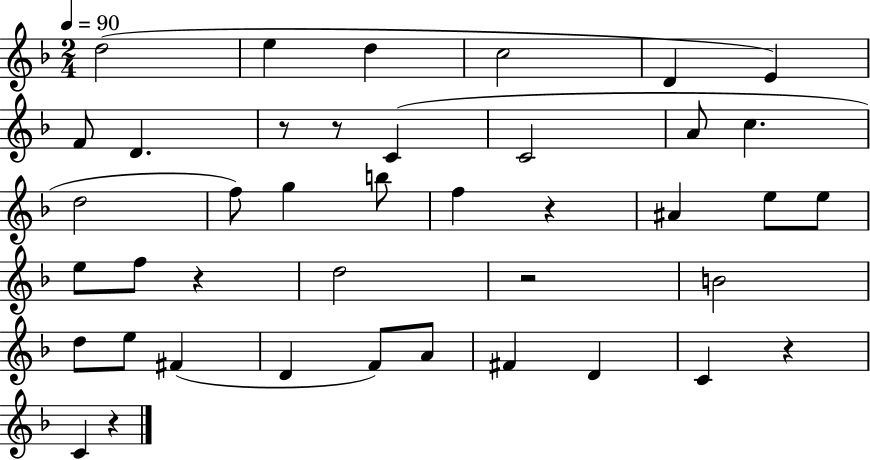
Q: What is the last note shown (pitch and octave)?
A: C4